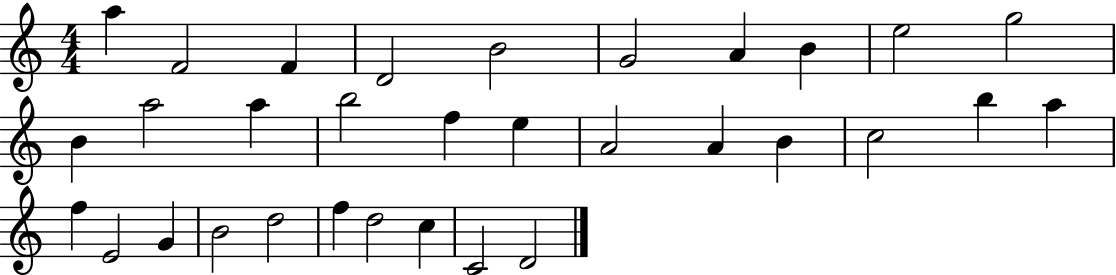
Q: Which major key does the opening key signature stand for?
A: C major